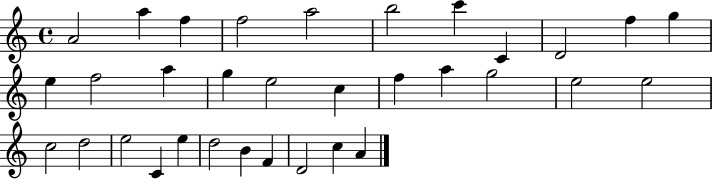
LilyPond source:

{
  \clef treble
  \time 4/4
  \defaultTimeSignature
  \key c \major
  a'2 a''4 f''4 | f''2 a''2 | b''2 c'''4 c'4 | d'2 f''4 g''4 | \break e''4 f''2 a''4 | g''4 e''2 c''4 | f''4 a''4 g''2 | e''2 e''2 | \break c''2 d''2 | e''2 c'4 e''4 | d''2 b'4 f'4 | d'2 c''4 a'4 | \break \bar "|."
}